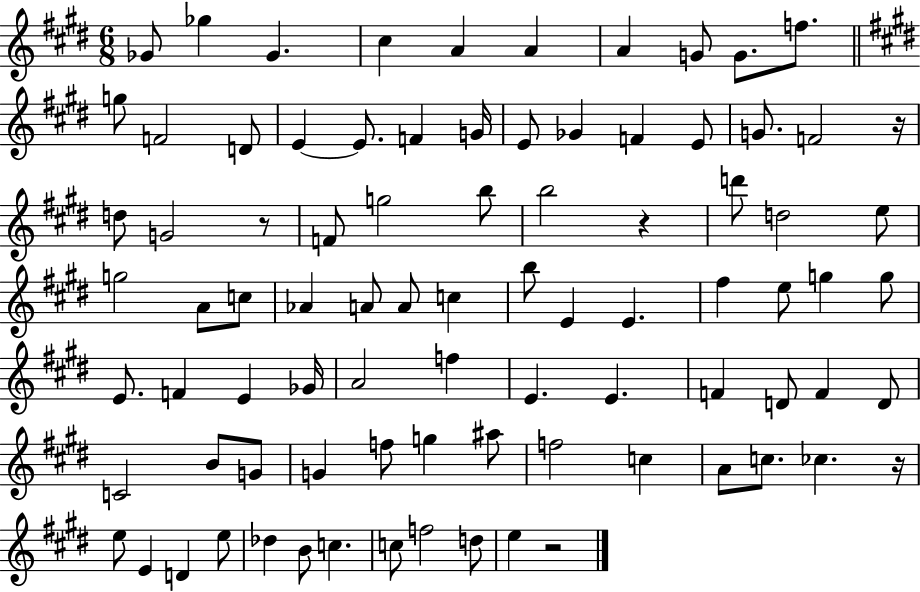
Gb4/e Gb5/q Gb4/q. C#5/q A4/q A4/q A4/q G4/e G4/e. F5/e. G5/e F4/h D4/e E4/q E4/e. F4/q G4/s E4/e Gb4/q F4/q E4/e G4/e. F4/h R/s D5/e G4/h R/e F4/e G5/h B5/e B5/h R/q D6/e D5/h E5/e G5/h A4/e C5/e Ab4/q A4/e A4/e C5/q B5/e E4/q E4/q. F#5/q E5/e G5/q G5/e E4/e. F4/q E4/q Gb4/s A4/h F5/q E4/q. E4/q. F4/q D4/e F4/q D4/e C4/h B4/e G4/e G4/q F5/e G5/q A#5/e F5/h C5/q A4/e C5/e. Cb5/q. R/s E5/e E4/q D4/q E5/e Db5/q B4/e C5/q. C5/e F5/h D5/e E5/q R/h